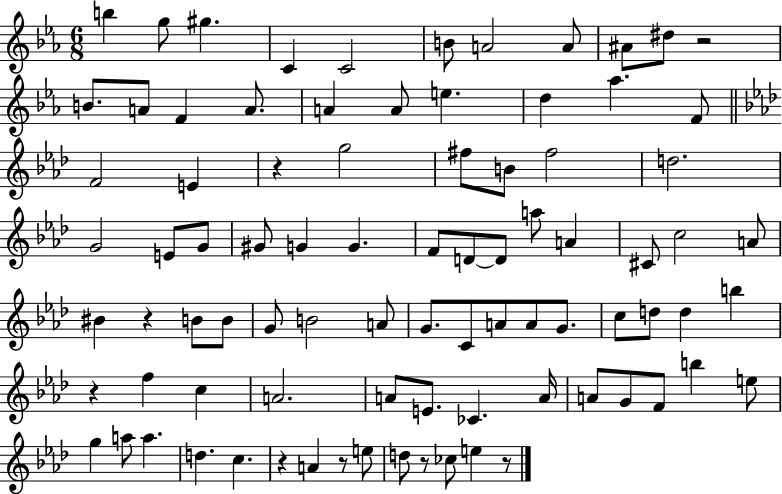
X:1
T:
M:6/8
L:1/8
K:Eb
=b2 g ^g3 | C2 C4 | =B =A4 =A | ^A ^d z4 |
=B3/2 =A F2 =A3/2 | =A2 =A =e3 | d2 a3 F ||
K:Fm
F4 =E2 | z2 g4 | ^f =B ^f4 | =d6 |
G4 =E G | ^G =G2 =G3 | F =D- =D =a =A2 | ^C =c4 =A |
^B2 z2 =B =B | G =B4 =A | G3/2 C =A =A G3/2 | c =d =d2 =b2 |
z2 f2 c2 | =A6 | =A =E3/2 _C3 =A/2 | =A G F =b2 =e |
g2 =a =a3 | =d3 c3 | z2 =A2 z =e | =d z _c =e2 z |]